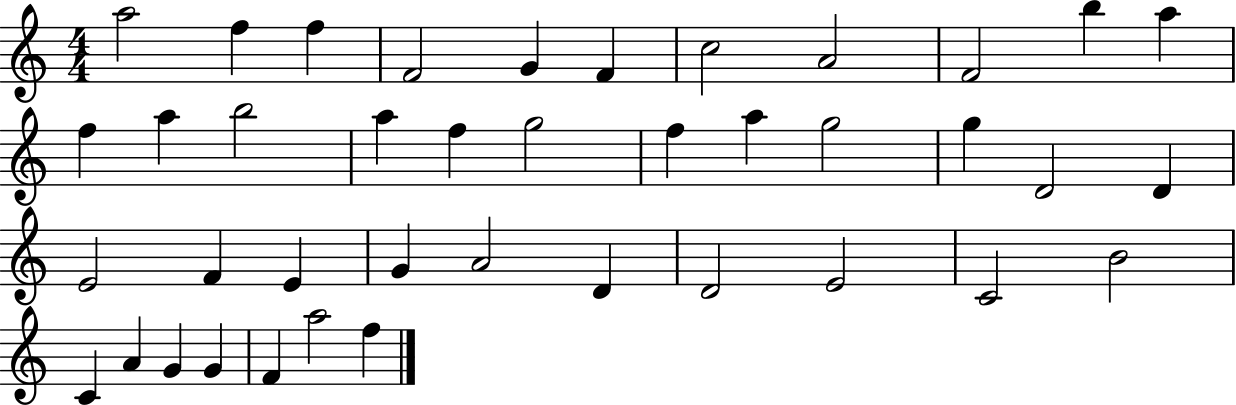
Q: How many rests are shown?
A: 0